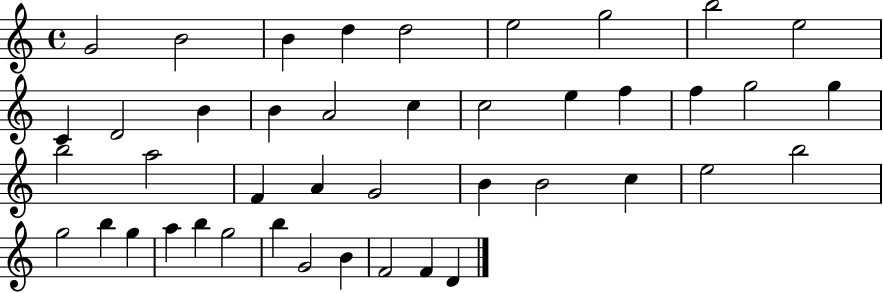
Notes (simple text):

G4/h B4/h B4/q D5/q D5/h E5/h G5/h B5/h E5/h C4/q D4/h B4/q B4/q A4/h C5/q C5/h E5/q F5/q F5/q G5/h G5/q B5/h A5/h F4/q A4/q G4/h B4/q B4/h C5/q E5/h B5/h G5/h B5/q G5/q A5/q B5/q G5/h B5/q G4/h B4/q F4/h F4/q D4/q